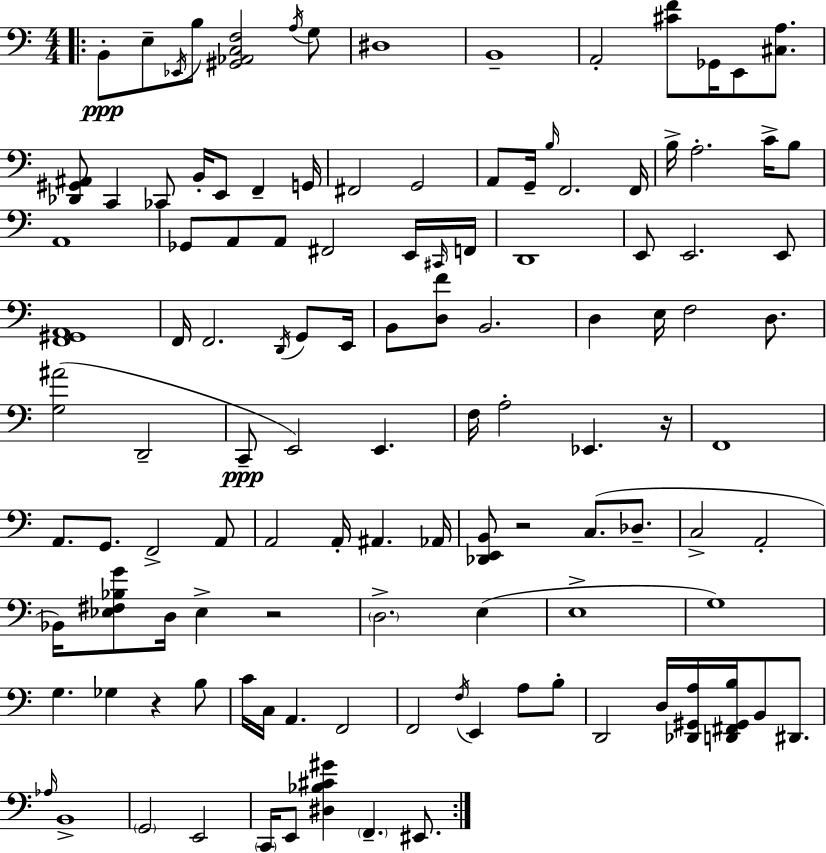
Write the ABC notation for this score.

X:1
T:
M:4/4
L:1/8
K:C clef=bass
|: !ppp!.B,, !tenuto!E, {/_E,,/2} B, [^G,,_A,,C,F,]4 {/=A,/2} =G, | ^D,8 | !tenuto!B,,8 | .A,,4 [^CF] _G,,/2 E,, [^C,A,]3/2 |
[_D,,^G,,^A,,] C,,2 _C,, .B,,/2 E,, !tenuto!F,,2 =G,,/2 | ^F,,4 G,,4 | A,, !tenuto!G,,/2 {B,/2} F,,6 F,,/2 | !accent!B,/2 .A,6 !accent!C/2 B, |
A,,8 | _G,, A,, A,, ^F,,4 E,,/2 {^C,,/2} =F,,/2 | D,,8 | E,, E,,6 E,, |
[F,,^G,,A,,]8 | F,,/2 F,,6 {/D,,/2} G,, E,,/2 | B,, [D,F] B,,6 | D,2 E,/2 F,4 D,3/2 |
([G,^A]4 !tenuto!D,,4 | !ppp!!tenuto!C,, E,,4) E,,3 | F,/2 .A,4 _E,,3 z/2 | F,,8 |
A,,3/2 G,,3/2 !accent!F,,4 A,, | A,,4 .A,,/2 ^A,,3 _A,,/2 | [_D,,E,,B,,] z4 (C,3/2 !tenuto!_D,3/2 | !accent!C,4 .A,,4 |
_B,,/2) [_E,^F,_B,G] D,/2 !accent!_E,2 z4 | !accent!D,6 (E,2 | !accent!E,8 | G,8) |
G,3 _G,2 z2 B, | C/2 C,/2 A,,3 F,,4 | F,,4 {/F,/2} E,,2 A, .B, | D,,4 D,/2 [_D,,^G,,A,]/2 [=D,,^F,,^G,,B,]/2 B,, ^D,,3/2 |
{_A,/2} !accent!B,,8 | G,,4 E,,4 | C,,/2 E,, [^D,_B,^C^G]2 !tenuto!F,,3 ^E,,3/2 :|